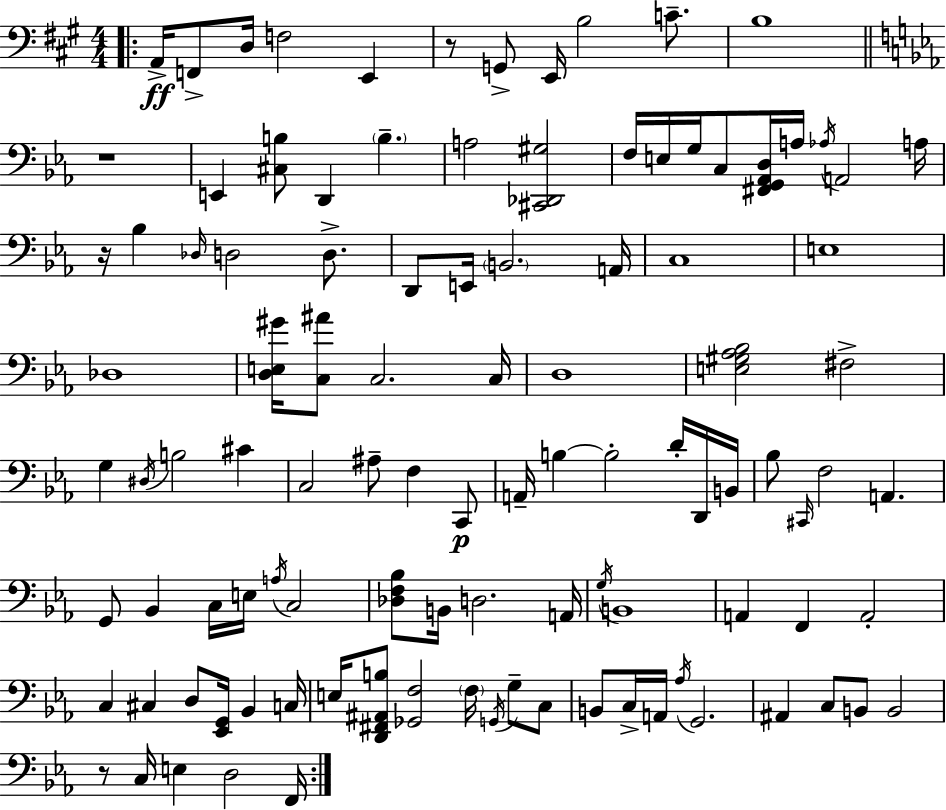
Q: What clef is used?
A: bass